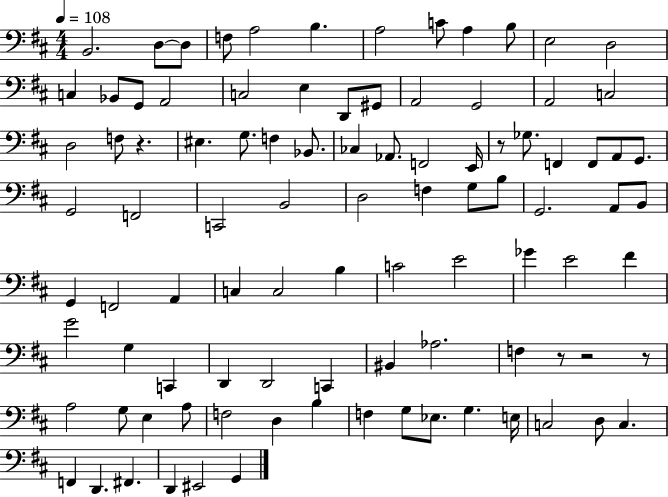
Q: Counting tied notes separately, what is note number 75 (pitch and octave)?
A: F3